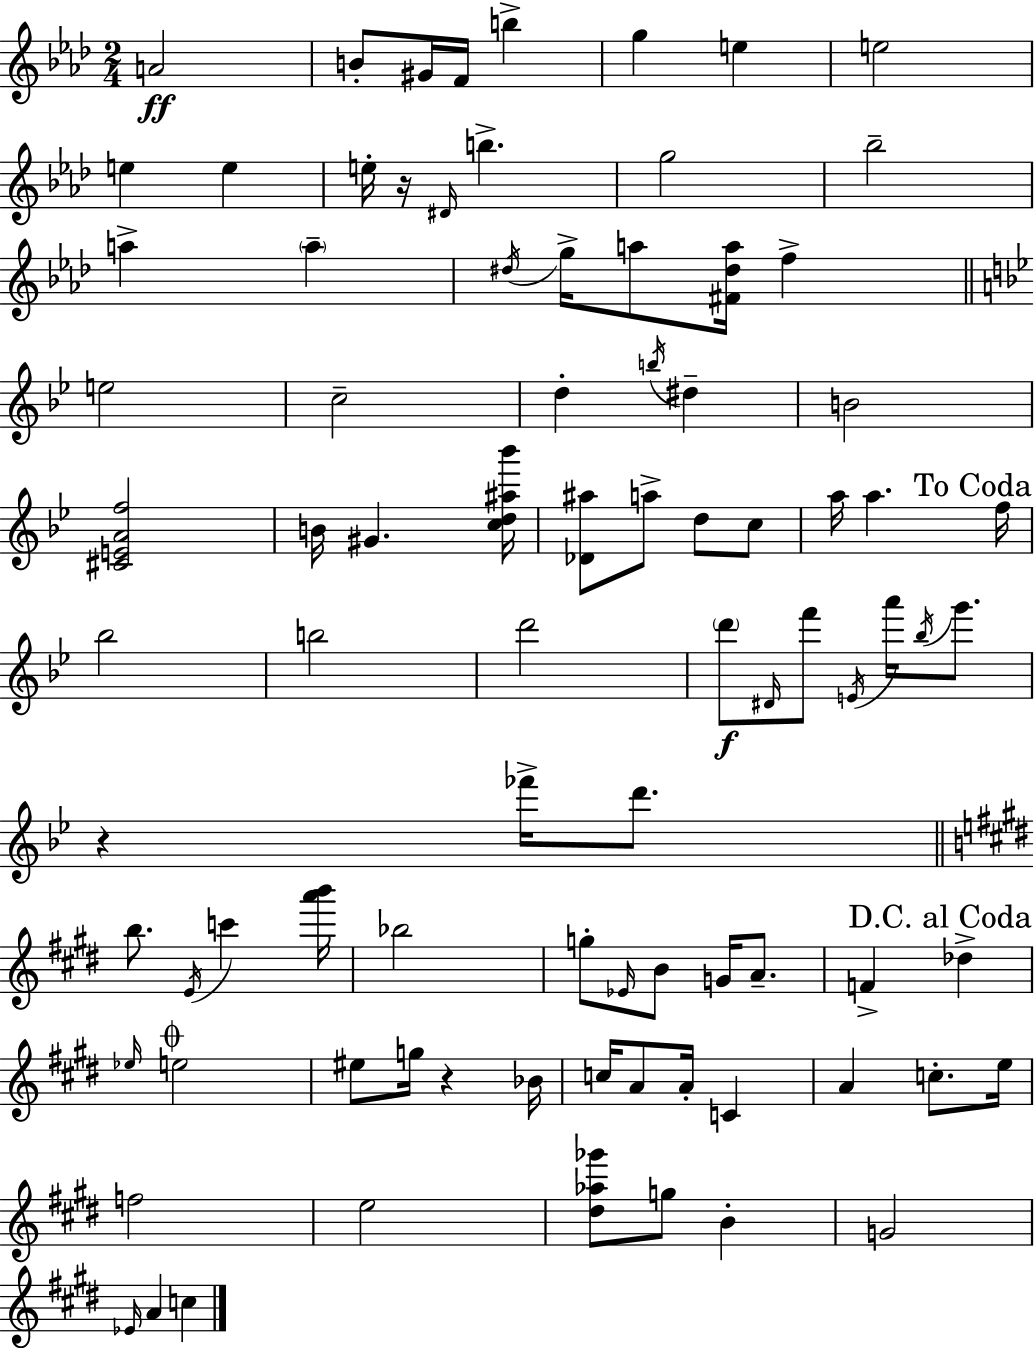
X:1
T:
M:2/4
L:1/8
K:Fm
!ff!=A4 | .=B ^G/2 F/2 !accent!=b2 | g2 =e2 | =e4 |
=e2 =e2 | .=e/2 z/2 {^D/2} !accent!=b3 | g4 | !tenuto!b4 |
!accent!=a2 !tenuto!=a2 | {/^d/2} !accent!g/2 =a [^F^d=a]/2 !accent!=f2 ||
K:Gm
=e4 | !tenuto!c4 | .d2 {/=b/2} !tenuto!^d2 | =B4 |
[^C=EAf]4 | =B/2 ^G3 [cd^a_b']/2 | [_D^a] !accent!=a =d c | a/2 a3 f/2 "^To Coda"|
b4 | =b4 | d'4 | !f!d' {^D/2} f' {/=E/2} a'/2 {/b/2} g'3/2 |
z2 !accent!_f'/2 d'3/2 ||
K:E
b3/2 {/E/2} =c'2 [a'b']/2 | _b4 | .=g {_E/2} B =G/2 !tenuto!A3/2 | !accent!=F2 !accent!_d2 "^D.C. al Coda"|
{_e/2} !coda!=e4 | ^e =g/2 z2 _B/2 | =c/2 A .A/2 =C2 | A2 .=c3/2 e/2 |
=f4 | e4 | [d_a_g'] =g .B2 | =G4 |
{_E/2} A2 =c2 |]